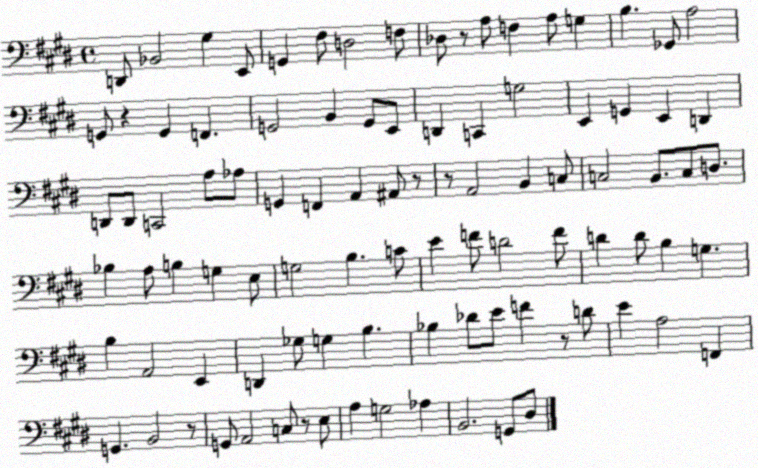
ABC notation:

X:1
T:
M:C
L:1/8
K:E clef=bass
=D,, _B,,4 G,2 E,, | =G,,2 F, =D,4 =F, | _D, z A, =F,2 A, =G,2 | B,3 _G,, A,4 |
=G,, z2 =G,,2 =F,,3 | =G,,4 B,,2 =G,, E,, | =D,,2 =C,,2 =G,4 | E,,2 =G,,2 E,,2 =D,,2 |
=D,, =D,, =C,,4 A, _A, | =G,,2 =F,,2 A,,2 ^A,, z | z A,,4 B,,2 =C, | =C,4 B,,3/2 =C, =D,3/2 |
_B,2 A, =B,2 =G,2 E, | =G,4 B,3 =C | E2 =F =D4 =F | =D2 =D B,2 =G,3 |
B,2 A,,4 E,,2 | =D,,2 _G, =G,2 B,3 | _B,2 _D E =F2 z =D | E2 A,4 =F,,2 |
=G,,3 B,,4 z | =G,, A,,4 =C, z E, | A,2 =G,4 _A,2 | B,,6 =G,, D, |]